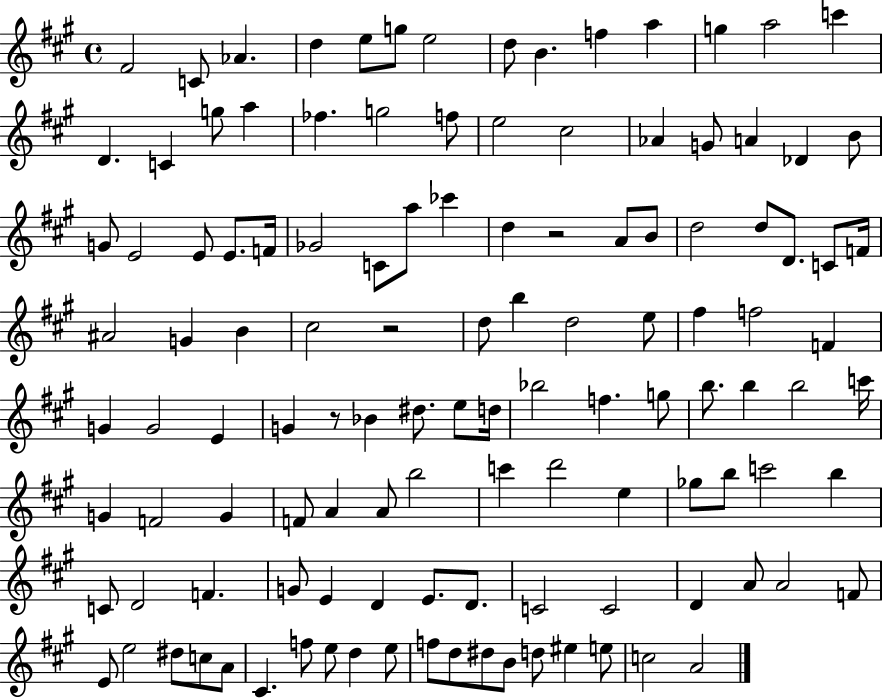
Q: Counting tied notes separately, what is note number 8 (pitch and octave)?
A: D5